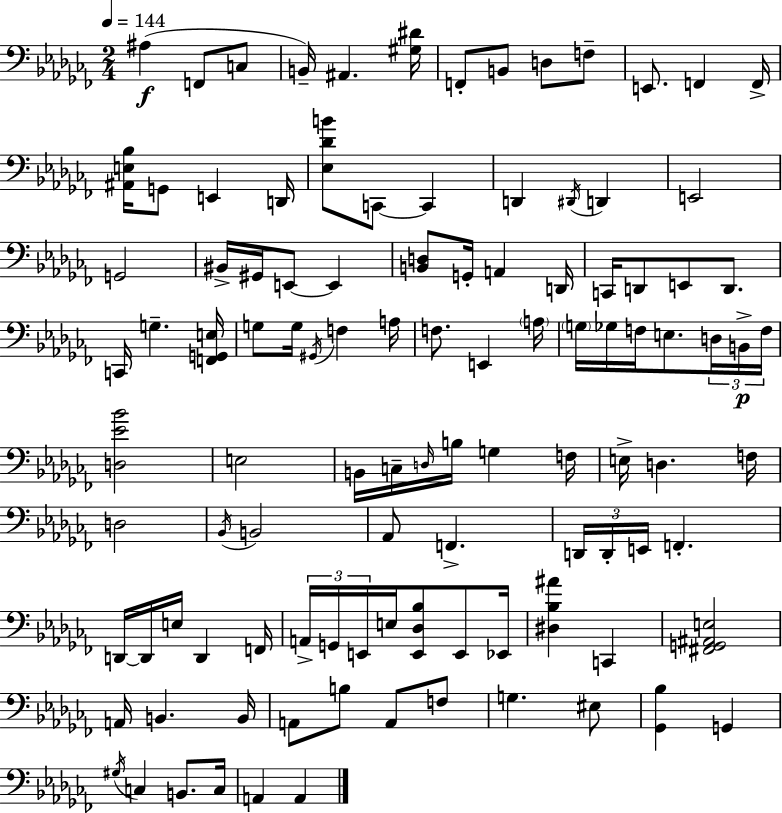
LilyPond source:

{
  \clef bass
  \numericTimeSignature
  \time 2/4
  \key aes \minor
  \tempo 4 = 144
  ais4(\f f,8 c8 | b,16--) ais,4. <gis dis'>16 | f,8-. b,8 d8 f8-- | e,8. f,4 f,16-> | \break <ais, e bes>16 g,8 e,4 d,16 | <ees des' b'>8 c,8~ c,4 | d,4 \acciaccatura { dis,16 } d,4 | e,2 | \break g,2 | bis,16-> gis,16 e,8~ e,4 | <b, d>8 g,16-. a,4 d,16 | c,16 d,8 e,8 d,8. | \break c,16 g4.-- <f, g, e>16 | g8 g16 \acciaccatura { gis,16 } f4 a16 | f8. e,4 \parenthesize a16 | \parenthesize g16 ges16 f16 e8. \tuplet 3/2 { d16 b,16->\p f16 } | \break <d ees' bes'>2 | e2 | b,16 c16-- \grace { d16 } b16 g4 f16 | e16-> d4. f16 | \break d2 | \acciaccatura { bes,16 } b,2 | aes,8 f,4.-> | \tuplet 3/2 { d,16 d,16-. e,16 } f,4.-. | \break d,16~ d,16 e16 d,4 f,16 | \tuplet 3/2 { a,16-> g,16 e,16 } e16 <e, des bes>8 e,8 ees,16 | <dis bes ais'>4 c,4 | <fis, g, ais, e>2 | \break a,16 b,4. b,16 | a,8 b8 a,8 f8 | g4. eis8 | <ges, bes>4 g,4 | \break \acciaccatura { gis16 } c4 b,8. c16 | a,4 a,4 | \bar "|."
}